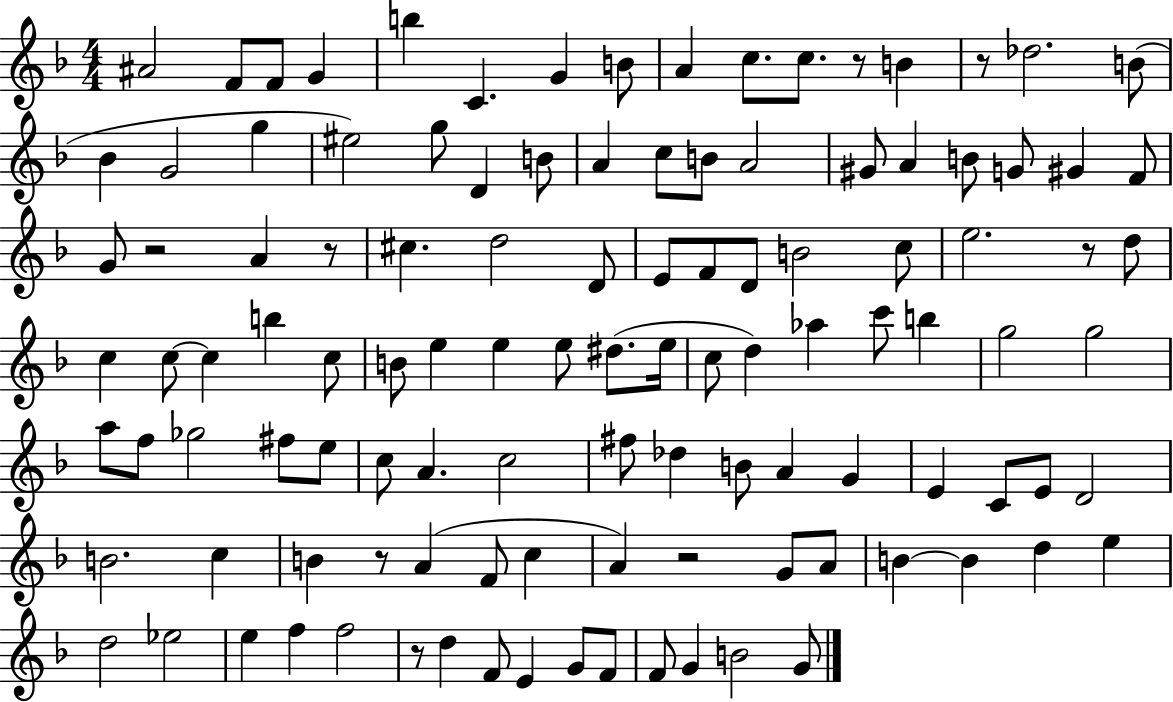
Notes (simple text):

A#4/h F4/e F4/e G4/q B5/q C4/q. G4/q B4/e A4/q C5/e. C5/e. R/e B4/q R/e Db5/h. B4/e Bb4/q G4/h G5/q E#5/h G5/e D4/q B4/e A4/q C5/e B4/e A4/h G#4/e A4/q B4/e G4/e G#4/q F4/e G4/e R/h A4/q R/e C#5/q. D5/h D4/e E4/e F4/e D4/e B4/h C5/e E5/h. R/e D5/e C5/q C5/e C5/q B5/q C5/e B4/e E5/q E5/q E5/e D#5/e. E5/s C5/e D5/q Ab5/q C6/e B5/q G5/h G5/h A5/e F5/e Gb5/h F#5/e E5/e C5/e A4/q. C5/h F#5/e Db5/q B4/e A4/q G4/q E4/q C4/e E4/e D4/h B4/h. C5/q B4/q R/e A4/q F4/e C5/q A4/q R/h G4/e A4/e B4/q B4/q D5/q E5/q D5/h Eb5/h E5/q F5/q F5/h R/e D5/q F4/e E4/q G4/e F4/e F4/e G4/q B4/h G4/e